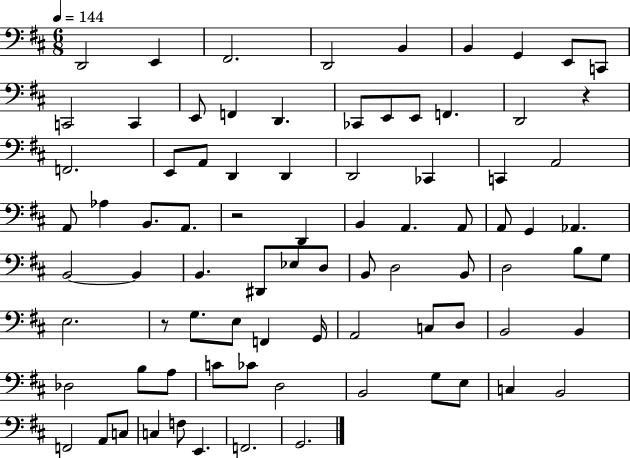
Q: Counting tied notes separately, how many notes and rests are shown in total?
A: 83